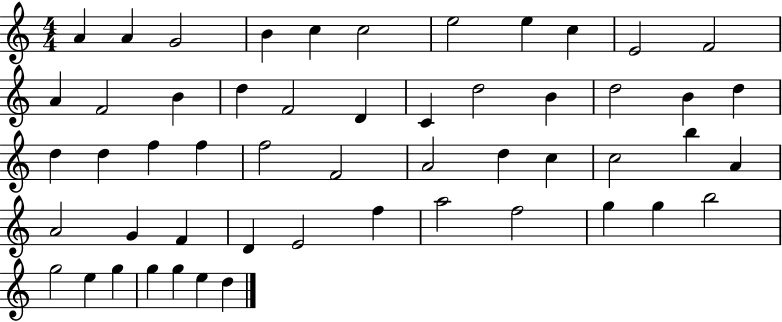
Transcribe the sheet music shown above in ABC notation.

X:1
T:
M:4/4
L:1/8
K:C
A2 A2 G4 | B2 c2 c4 | e4 e2 c2 | E4 F4 |
A2 F4 B2 | d2 F4 D2 | C2 d4 B2 | d4 B2 d2 |
d2 d2 f2 f2 | f4 F4 | A4 d2 c2 | c4 b2 A2 |
A4 G2 F2 | D2 E4 f2 | a4 f4 | g2 g2 b4 |
g4 e2 g2 | g2 g2 e2 d2 |]